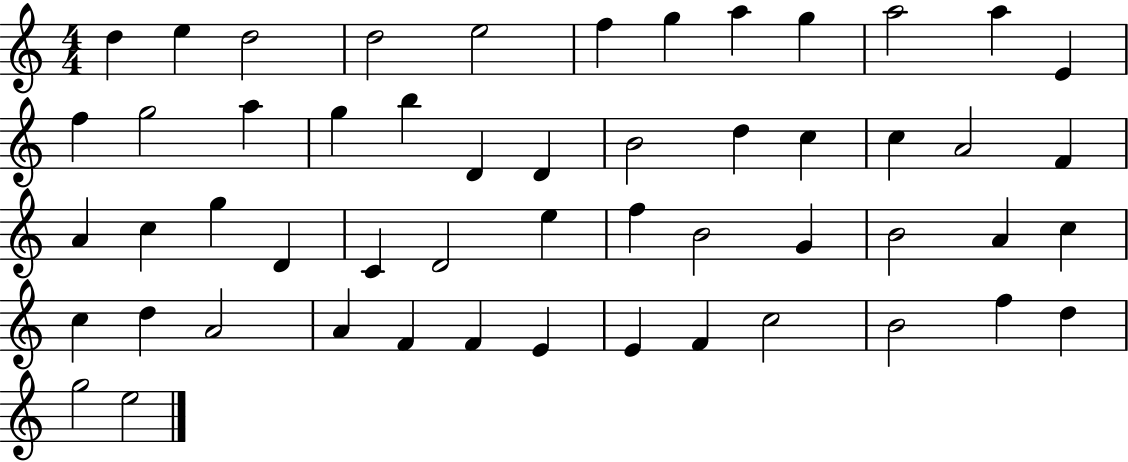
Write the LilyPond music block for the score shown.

{
  \clef treble
  \numericTimeSignature
  \time 4/4
  \key c \major
  d''4 e''4 d''2 | d''2 e''2 | f''4 g''4 a''4 g''4 | a''2 a''4 e'4 | \break f''4 g''2 a''4 | g''4 b''4 d'4 d'4 | b'2 d''4 c''4 | c''4 a'2 f'4 | \break a'4 c''4 g''4 d'4 | c'4 d'2 e''4 | f''4 b'2 g'4 | b'2 a'4 c''4 | \break c''4 d''4 a'2 | a'4 f'4 f'4 e'4 | e'4 f'4 c''2 | b'2 f''4 d''4 | \break g''2 e''2 | \bar "|."
}